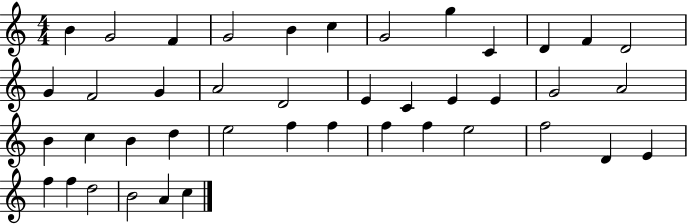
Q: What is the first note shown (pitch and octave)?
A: B4